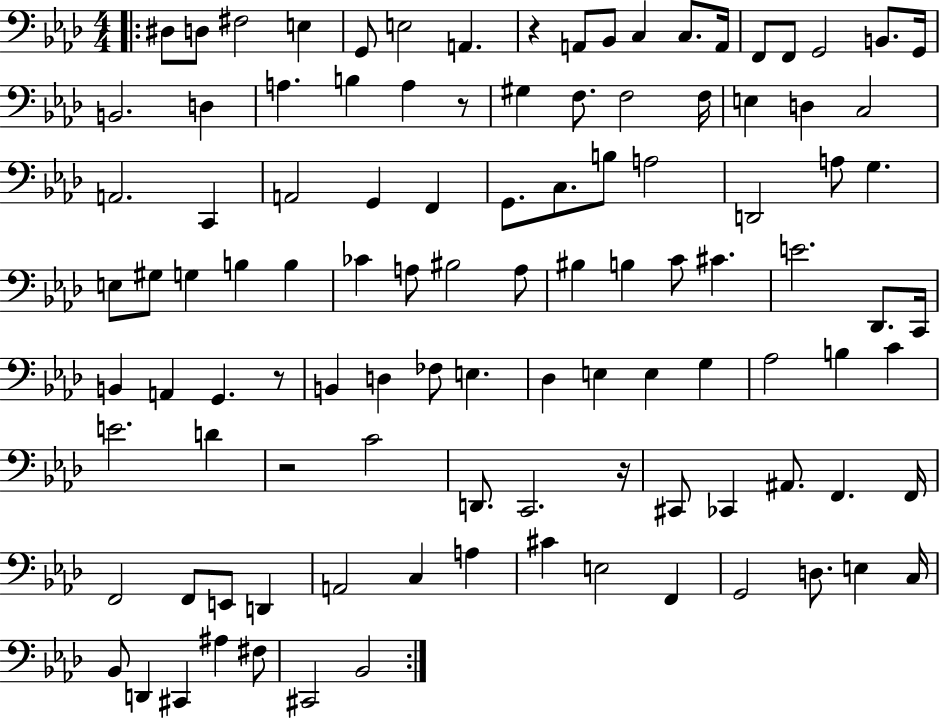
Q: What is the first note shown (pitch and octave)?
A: D#3